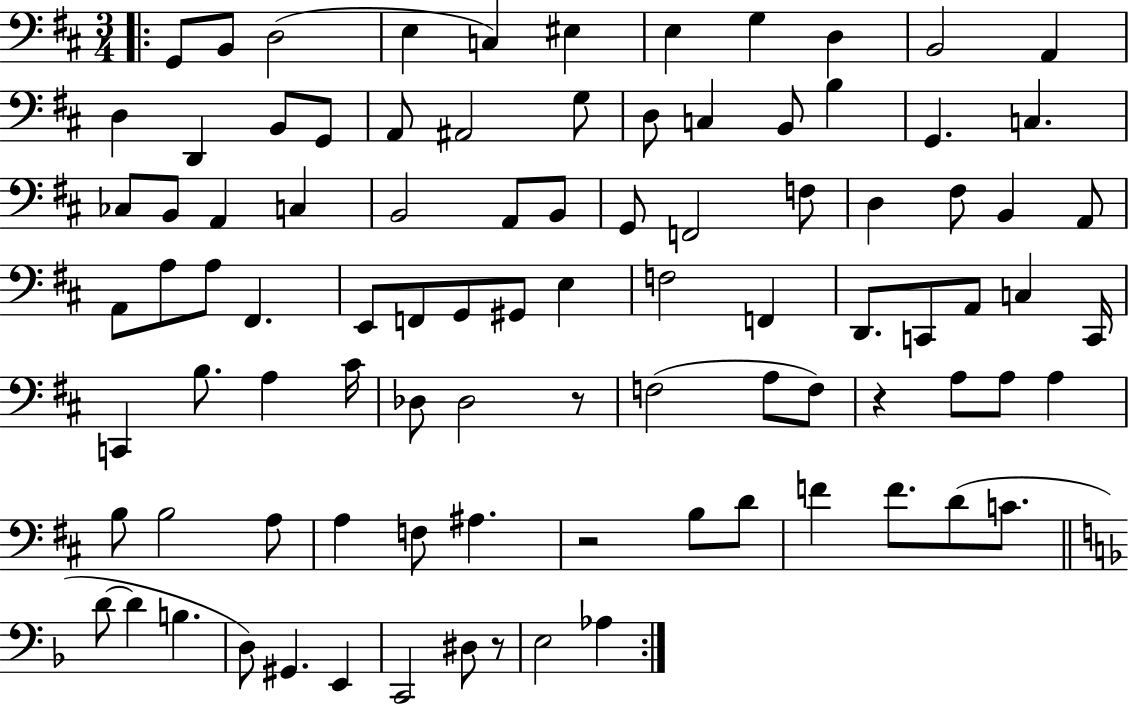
{
  \clef bass
  \numericTimeSignature
  \time 3/4
  \key d \major
  \repeat volta 2 { \bar ".|:" g,8 b,8 d2( | e4 c4) eis4 | e4 g4 d4 | b,2 a,4 | \break d4 d,4 b,8 g,8 | a,8 ais,2 g8 | d8 c4 b,8 b4 | g,4. c4. | \break ces8 b,8 a,4 c4 | b,2 a,8 b,8 | g,8 f,2 f8 | d4 fis8 b,4 a,8 | \break a,8 a8 a8 fis,4. | e,8 f,8 g,8 gis,8 e4 | f2 f,4 | d,8. c,8 a,8 c4 c,16 | \break c,4 b8. a4 cis'16 | des8 des2 r8 | f2( a8 f8) | r4 a8 a8 a4 | \break b8 b2 a8 | a4 f8 ais4. | r2 b8 d'8 | f'4 f'8. d'8( c'8. | \break \bar "||" \break \key f \major d'8~ d'4 b4. | d8) gis,4. e,4 | c,2 dis8 r8 | e2 aes4 | \break }
}